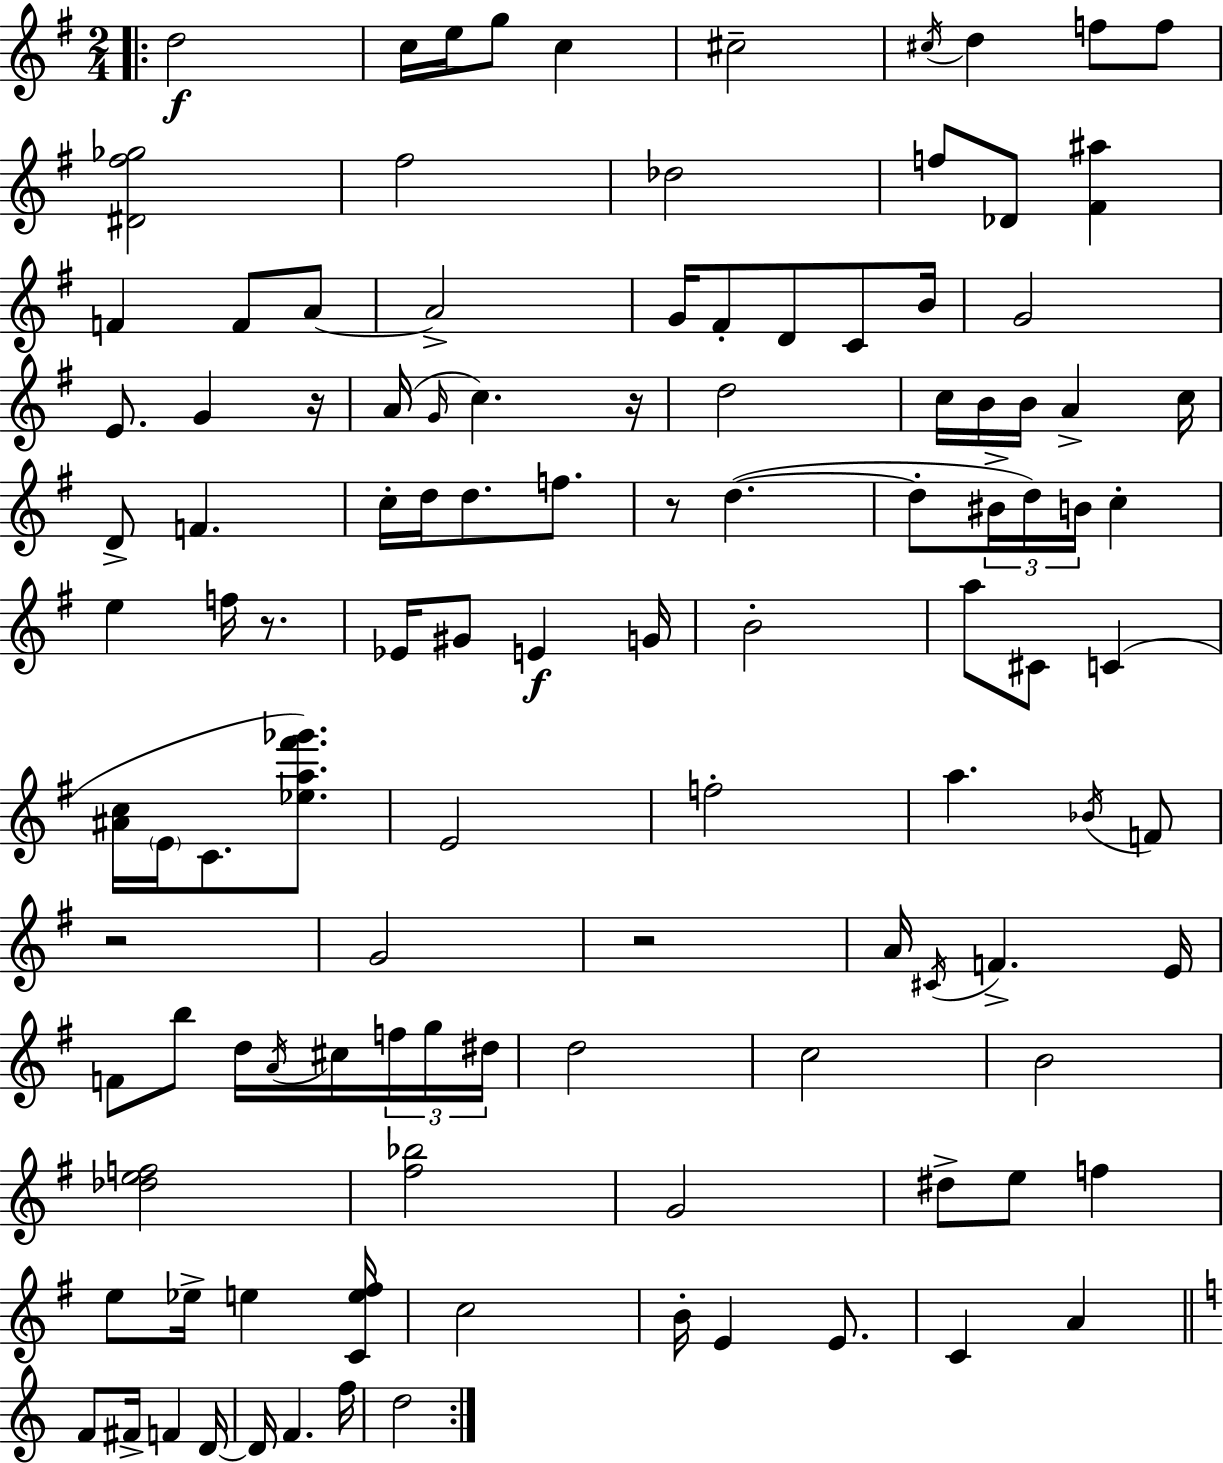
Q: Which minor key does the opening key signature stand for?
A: E minor